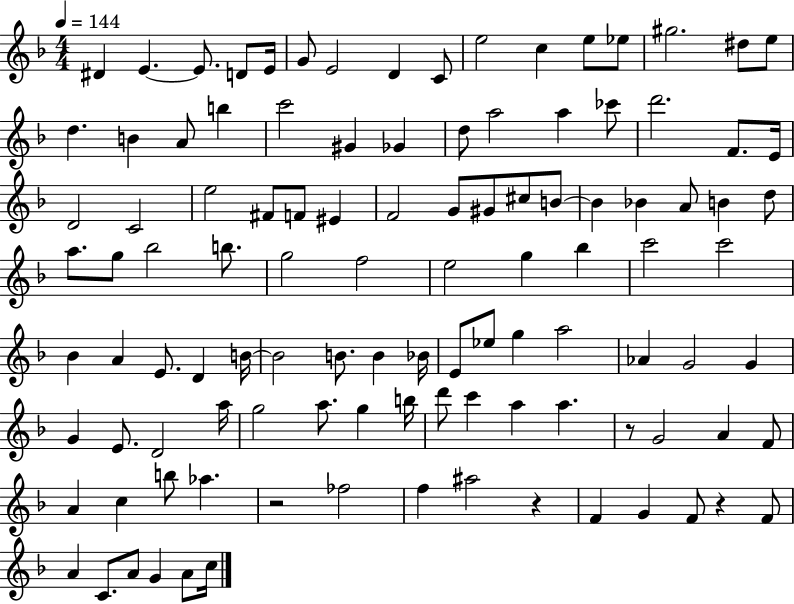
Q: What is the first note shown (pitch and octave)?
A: D#4